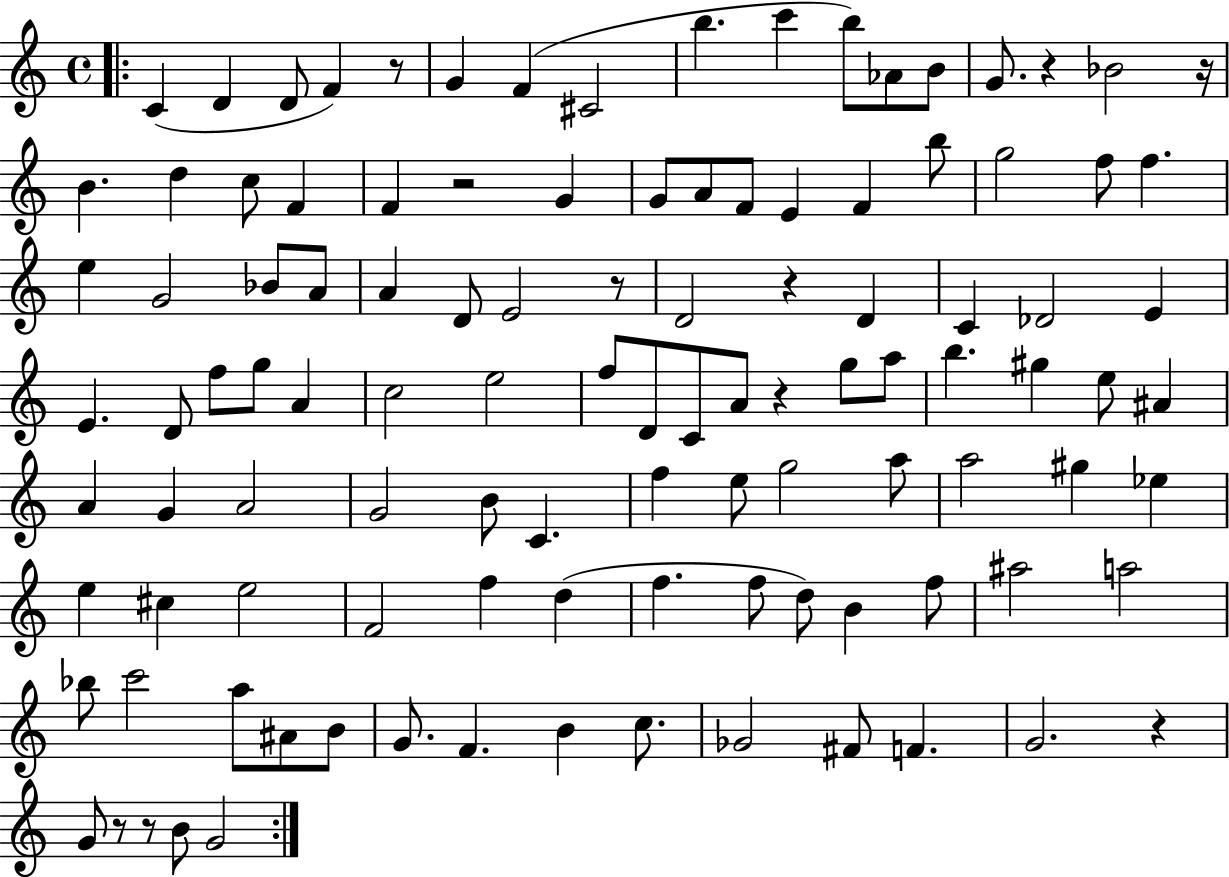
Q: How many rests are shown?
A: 10